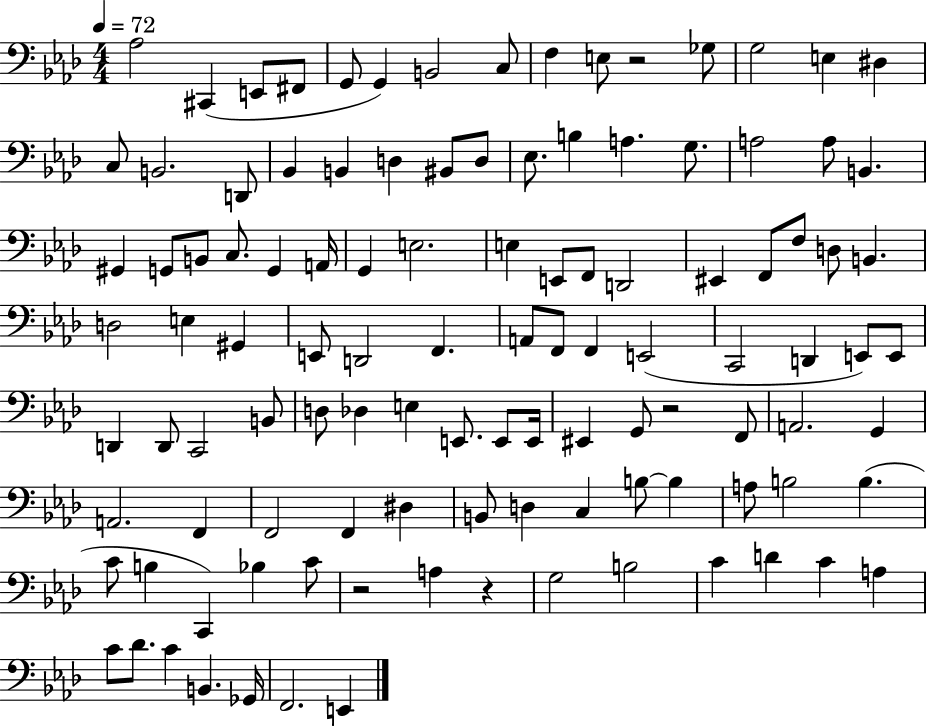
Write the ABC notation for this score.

X:1
T:
M:4/4
L:1/8
Q:1/4=72
K:Ab clef=bass
A,4 (^C,,2 =E,, ^F,, | G,, G,,2) =B,,4 C, | F,2 =E, z4 _G, | G,4 =E,2 ^D,2 |
C, =B,,6 =D,, | B,,2 =B,,2 =D,2 ^B,, =D, | E,3/2 =B,2 =A,3 G,3/2 | =A,4 =A, =B,,3 |
^G,,2 =G,, =B,, C,3/2 =G,,2 =A,,/2 | G,,2 =E,6 | =E,2 =E,, F,, =D,,4 | ^E,,2 F,, F, =D, =B,,3 |
=D,4 =E,2 ^G,,2 | =E,, =D,,4 F,,3 | =A,, F,, F,,2 (=E,,4 | C,,4 =D,,2 =E,,) =E,, |
=D,,2 =D,, C,,4 =B,, | =D, _D,2 =E,2 =E,,3/2 =E,, =E,,/2 | ^E,,2 G,, z4 F,, | =A,,6 G,,2 |
=A,,6 F,,2 | F,,4 F,,2 ^D,2 | =B,, =D,2 C,2 =B,- =B,2 | =A, =B,4 (=B,3 |
C =B,2 C,,2) _B,2 C | z4 =A,2 z2 | G,4 =B,4 | C2 =D2 C2 =A,2 |
C D3/2 C2 =B,,3 _G,,/2 | F,,6 =E,,2 |]